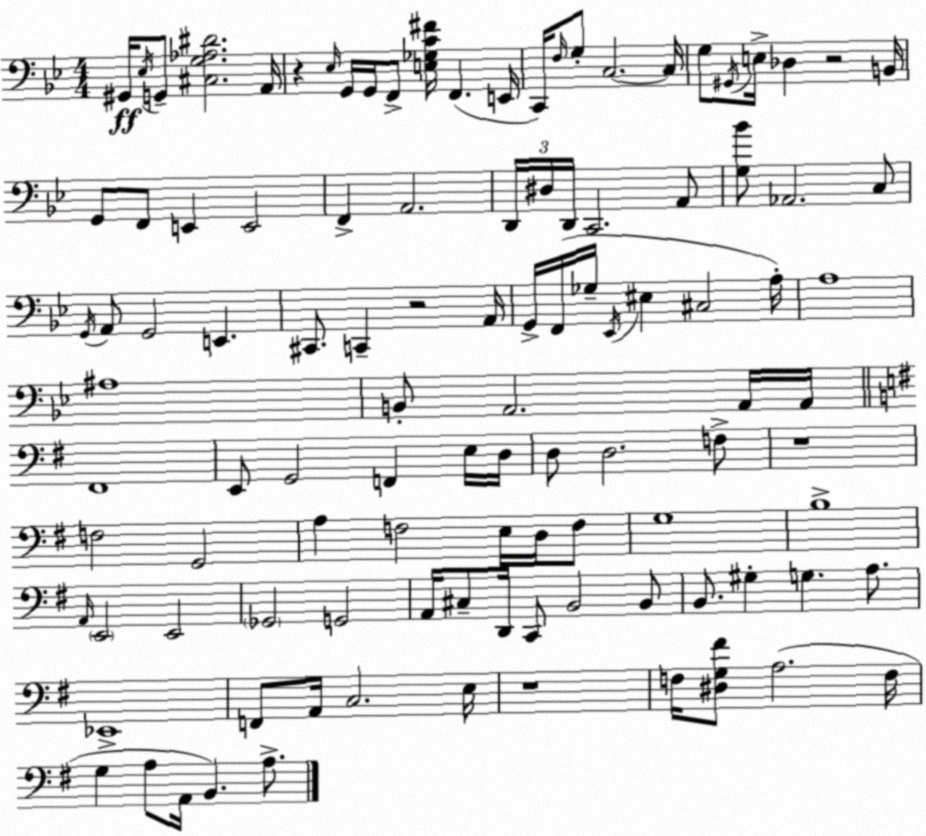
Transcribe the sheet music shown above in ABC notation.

X:1
T:
M:4/4
L:1/8
K:Bb clef=bass
!ff!^G,,/2 {/E,/2} !tenuto!=G,, [^C,=G,_A,^D]6 =A,,/2 | z2 {E,/2} G,,/2 G,,/2 !accent!F,, [=E,_G,C^F]/2 (=F,,3 =E,,/2 | C,,/2) {F,/2} .G, C,6- C,/2 | G, {/^G,,/2} !accent!=E,/2 _D,2 z4 =B,,/2 |
G,, F,, =E,,2 =E,,4 | !accent!F,,2 A,,6 | (3D,,/2 ^D,/2 =D,,/2 C,,6 A,, | [G,B] _A,,6 C, |
{/G,,/2} A,, G,,4 =E,,3 | ^C,,3/2 !tenuto!=C,,2 z4 A,,/2 | !accent!G,,/2 (F,,/2 !tenuto!_G,/2 {/E,,/2} ^E,2 ^C,4 .A,/2) | A,8 |
^A,8 | .=B,, A,,6 A,,/2 A,,/2 ||
K:G clef=bass
F,,8 | E,, G,,4 =F,,2 E,/2 D,/2 | D, D,6 !accent!=F, | z8 |
=F,4 G,,4 | A,2 =F,4 E,/2 D,/2 =F, | G,8 | !accent!B,8 |
{A,,/2} E,,4 E,,4 | _G,,4 =G,,4 | A,,/2 !tenuto!^C, D,,/2 =C,, B,,4 B,, | B,,3/2 .^G,2 =G,3 A,3/2 |
!accent!_E,,8 | =F,, A,,/2 C,6 E,/2 | z8 | =F,/2 [^D,G,^F] (A,6 =F,/2 |
G,2 A, A,,/2 B,,3) !accent!A,3/2 |]